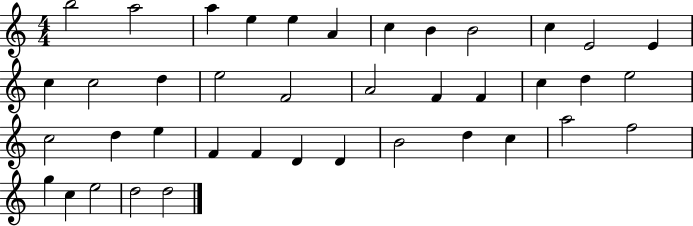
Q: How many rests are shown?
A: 0